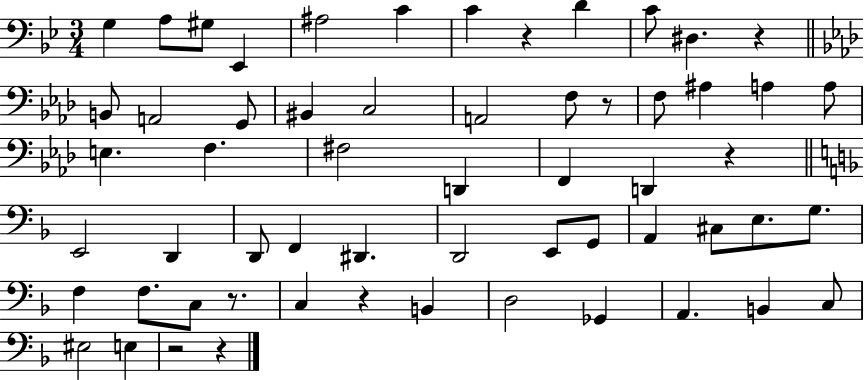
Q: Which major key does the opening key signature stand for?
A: Bb major